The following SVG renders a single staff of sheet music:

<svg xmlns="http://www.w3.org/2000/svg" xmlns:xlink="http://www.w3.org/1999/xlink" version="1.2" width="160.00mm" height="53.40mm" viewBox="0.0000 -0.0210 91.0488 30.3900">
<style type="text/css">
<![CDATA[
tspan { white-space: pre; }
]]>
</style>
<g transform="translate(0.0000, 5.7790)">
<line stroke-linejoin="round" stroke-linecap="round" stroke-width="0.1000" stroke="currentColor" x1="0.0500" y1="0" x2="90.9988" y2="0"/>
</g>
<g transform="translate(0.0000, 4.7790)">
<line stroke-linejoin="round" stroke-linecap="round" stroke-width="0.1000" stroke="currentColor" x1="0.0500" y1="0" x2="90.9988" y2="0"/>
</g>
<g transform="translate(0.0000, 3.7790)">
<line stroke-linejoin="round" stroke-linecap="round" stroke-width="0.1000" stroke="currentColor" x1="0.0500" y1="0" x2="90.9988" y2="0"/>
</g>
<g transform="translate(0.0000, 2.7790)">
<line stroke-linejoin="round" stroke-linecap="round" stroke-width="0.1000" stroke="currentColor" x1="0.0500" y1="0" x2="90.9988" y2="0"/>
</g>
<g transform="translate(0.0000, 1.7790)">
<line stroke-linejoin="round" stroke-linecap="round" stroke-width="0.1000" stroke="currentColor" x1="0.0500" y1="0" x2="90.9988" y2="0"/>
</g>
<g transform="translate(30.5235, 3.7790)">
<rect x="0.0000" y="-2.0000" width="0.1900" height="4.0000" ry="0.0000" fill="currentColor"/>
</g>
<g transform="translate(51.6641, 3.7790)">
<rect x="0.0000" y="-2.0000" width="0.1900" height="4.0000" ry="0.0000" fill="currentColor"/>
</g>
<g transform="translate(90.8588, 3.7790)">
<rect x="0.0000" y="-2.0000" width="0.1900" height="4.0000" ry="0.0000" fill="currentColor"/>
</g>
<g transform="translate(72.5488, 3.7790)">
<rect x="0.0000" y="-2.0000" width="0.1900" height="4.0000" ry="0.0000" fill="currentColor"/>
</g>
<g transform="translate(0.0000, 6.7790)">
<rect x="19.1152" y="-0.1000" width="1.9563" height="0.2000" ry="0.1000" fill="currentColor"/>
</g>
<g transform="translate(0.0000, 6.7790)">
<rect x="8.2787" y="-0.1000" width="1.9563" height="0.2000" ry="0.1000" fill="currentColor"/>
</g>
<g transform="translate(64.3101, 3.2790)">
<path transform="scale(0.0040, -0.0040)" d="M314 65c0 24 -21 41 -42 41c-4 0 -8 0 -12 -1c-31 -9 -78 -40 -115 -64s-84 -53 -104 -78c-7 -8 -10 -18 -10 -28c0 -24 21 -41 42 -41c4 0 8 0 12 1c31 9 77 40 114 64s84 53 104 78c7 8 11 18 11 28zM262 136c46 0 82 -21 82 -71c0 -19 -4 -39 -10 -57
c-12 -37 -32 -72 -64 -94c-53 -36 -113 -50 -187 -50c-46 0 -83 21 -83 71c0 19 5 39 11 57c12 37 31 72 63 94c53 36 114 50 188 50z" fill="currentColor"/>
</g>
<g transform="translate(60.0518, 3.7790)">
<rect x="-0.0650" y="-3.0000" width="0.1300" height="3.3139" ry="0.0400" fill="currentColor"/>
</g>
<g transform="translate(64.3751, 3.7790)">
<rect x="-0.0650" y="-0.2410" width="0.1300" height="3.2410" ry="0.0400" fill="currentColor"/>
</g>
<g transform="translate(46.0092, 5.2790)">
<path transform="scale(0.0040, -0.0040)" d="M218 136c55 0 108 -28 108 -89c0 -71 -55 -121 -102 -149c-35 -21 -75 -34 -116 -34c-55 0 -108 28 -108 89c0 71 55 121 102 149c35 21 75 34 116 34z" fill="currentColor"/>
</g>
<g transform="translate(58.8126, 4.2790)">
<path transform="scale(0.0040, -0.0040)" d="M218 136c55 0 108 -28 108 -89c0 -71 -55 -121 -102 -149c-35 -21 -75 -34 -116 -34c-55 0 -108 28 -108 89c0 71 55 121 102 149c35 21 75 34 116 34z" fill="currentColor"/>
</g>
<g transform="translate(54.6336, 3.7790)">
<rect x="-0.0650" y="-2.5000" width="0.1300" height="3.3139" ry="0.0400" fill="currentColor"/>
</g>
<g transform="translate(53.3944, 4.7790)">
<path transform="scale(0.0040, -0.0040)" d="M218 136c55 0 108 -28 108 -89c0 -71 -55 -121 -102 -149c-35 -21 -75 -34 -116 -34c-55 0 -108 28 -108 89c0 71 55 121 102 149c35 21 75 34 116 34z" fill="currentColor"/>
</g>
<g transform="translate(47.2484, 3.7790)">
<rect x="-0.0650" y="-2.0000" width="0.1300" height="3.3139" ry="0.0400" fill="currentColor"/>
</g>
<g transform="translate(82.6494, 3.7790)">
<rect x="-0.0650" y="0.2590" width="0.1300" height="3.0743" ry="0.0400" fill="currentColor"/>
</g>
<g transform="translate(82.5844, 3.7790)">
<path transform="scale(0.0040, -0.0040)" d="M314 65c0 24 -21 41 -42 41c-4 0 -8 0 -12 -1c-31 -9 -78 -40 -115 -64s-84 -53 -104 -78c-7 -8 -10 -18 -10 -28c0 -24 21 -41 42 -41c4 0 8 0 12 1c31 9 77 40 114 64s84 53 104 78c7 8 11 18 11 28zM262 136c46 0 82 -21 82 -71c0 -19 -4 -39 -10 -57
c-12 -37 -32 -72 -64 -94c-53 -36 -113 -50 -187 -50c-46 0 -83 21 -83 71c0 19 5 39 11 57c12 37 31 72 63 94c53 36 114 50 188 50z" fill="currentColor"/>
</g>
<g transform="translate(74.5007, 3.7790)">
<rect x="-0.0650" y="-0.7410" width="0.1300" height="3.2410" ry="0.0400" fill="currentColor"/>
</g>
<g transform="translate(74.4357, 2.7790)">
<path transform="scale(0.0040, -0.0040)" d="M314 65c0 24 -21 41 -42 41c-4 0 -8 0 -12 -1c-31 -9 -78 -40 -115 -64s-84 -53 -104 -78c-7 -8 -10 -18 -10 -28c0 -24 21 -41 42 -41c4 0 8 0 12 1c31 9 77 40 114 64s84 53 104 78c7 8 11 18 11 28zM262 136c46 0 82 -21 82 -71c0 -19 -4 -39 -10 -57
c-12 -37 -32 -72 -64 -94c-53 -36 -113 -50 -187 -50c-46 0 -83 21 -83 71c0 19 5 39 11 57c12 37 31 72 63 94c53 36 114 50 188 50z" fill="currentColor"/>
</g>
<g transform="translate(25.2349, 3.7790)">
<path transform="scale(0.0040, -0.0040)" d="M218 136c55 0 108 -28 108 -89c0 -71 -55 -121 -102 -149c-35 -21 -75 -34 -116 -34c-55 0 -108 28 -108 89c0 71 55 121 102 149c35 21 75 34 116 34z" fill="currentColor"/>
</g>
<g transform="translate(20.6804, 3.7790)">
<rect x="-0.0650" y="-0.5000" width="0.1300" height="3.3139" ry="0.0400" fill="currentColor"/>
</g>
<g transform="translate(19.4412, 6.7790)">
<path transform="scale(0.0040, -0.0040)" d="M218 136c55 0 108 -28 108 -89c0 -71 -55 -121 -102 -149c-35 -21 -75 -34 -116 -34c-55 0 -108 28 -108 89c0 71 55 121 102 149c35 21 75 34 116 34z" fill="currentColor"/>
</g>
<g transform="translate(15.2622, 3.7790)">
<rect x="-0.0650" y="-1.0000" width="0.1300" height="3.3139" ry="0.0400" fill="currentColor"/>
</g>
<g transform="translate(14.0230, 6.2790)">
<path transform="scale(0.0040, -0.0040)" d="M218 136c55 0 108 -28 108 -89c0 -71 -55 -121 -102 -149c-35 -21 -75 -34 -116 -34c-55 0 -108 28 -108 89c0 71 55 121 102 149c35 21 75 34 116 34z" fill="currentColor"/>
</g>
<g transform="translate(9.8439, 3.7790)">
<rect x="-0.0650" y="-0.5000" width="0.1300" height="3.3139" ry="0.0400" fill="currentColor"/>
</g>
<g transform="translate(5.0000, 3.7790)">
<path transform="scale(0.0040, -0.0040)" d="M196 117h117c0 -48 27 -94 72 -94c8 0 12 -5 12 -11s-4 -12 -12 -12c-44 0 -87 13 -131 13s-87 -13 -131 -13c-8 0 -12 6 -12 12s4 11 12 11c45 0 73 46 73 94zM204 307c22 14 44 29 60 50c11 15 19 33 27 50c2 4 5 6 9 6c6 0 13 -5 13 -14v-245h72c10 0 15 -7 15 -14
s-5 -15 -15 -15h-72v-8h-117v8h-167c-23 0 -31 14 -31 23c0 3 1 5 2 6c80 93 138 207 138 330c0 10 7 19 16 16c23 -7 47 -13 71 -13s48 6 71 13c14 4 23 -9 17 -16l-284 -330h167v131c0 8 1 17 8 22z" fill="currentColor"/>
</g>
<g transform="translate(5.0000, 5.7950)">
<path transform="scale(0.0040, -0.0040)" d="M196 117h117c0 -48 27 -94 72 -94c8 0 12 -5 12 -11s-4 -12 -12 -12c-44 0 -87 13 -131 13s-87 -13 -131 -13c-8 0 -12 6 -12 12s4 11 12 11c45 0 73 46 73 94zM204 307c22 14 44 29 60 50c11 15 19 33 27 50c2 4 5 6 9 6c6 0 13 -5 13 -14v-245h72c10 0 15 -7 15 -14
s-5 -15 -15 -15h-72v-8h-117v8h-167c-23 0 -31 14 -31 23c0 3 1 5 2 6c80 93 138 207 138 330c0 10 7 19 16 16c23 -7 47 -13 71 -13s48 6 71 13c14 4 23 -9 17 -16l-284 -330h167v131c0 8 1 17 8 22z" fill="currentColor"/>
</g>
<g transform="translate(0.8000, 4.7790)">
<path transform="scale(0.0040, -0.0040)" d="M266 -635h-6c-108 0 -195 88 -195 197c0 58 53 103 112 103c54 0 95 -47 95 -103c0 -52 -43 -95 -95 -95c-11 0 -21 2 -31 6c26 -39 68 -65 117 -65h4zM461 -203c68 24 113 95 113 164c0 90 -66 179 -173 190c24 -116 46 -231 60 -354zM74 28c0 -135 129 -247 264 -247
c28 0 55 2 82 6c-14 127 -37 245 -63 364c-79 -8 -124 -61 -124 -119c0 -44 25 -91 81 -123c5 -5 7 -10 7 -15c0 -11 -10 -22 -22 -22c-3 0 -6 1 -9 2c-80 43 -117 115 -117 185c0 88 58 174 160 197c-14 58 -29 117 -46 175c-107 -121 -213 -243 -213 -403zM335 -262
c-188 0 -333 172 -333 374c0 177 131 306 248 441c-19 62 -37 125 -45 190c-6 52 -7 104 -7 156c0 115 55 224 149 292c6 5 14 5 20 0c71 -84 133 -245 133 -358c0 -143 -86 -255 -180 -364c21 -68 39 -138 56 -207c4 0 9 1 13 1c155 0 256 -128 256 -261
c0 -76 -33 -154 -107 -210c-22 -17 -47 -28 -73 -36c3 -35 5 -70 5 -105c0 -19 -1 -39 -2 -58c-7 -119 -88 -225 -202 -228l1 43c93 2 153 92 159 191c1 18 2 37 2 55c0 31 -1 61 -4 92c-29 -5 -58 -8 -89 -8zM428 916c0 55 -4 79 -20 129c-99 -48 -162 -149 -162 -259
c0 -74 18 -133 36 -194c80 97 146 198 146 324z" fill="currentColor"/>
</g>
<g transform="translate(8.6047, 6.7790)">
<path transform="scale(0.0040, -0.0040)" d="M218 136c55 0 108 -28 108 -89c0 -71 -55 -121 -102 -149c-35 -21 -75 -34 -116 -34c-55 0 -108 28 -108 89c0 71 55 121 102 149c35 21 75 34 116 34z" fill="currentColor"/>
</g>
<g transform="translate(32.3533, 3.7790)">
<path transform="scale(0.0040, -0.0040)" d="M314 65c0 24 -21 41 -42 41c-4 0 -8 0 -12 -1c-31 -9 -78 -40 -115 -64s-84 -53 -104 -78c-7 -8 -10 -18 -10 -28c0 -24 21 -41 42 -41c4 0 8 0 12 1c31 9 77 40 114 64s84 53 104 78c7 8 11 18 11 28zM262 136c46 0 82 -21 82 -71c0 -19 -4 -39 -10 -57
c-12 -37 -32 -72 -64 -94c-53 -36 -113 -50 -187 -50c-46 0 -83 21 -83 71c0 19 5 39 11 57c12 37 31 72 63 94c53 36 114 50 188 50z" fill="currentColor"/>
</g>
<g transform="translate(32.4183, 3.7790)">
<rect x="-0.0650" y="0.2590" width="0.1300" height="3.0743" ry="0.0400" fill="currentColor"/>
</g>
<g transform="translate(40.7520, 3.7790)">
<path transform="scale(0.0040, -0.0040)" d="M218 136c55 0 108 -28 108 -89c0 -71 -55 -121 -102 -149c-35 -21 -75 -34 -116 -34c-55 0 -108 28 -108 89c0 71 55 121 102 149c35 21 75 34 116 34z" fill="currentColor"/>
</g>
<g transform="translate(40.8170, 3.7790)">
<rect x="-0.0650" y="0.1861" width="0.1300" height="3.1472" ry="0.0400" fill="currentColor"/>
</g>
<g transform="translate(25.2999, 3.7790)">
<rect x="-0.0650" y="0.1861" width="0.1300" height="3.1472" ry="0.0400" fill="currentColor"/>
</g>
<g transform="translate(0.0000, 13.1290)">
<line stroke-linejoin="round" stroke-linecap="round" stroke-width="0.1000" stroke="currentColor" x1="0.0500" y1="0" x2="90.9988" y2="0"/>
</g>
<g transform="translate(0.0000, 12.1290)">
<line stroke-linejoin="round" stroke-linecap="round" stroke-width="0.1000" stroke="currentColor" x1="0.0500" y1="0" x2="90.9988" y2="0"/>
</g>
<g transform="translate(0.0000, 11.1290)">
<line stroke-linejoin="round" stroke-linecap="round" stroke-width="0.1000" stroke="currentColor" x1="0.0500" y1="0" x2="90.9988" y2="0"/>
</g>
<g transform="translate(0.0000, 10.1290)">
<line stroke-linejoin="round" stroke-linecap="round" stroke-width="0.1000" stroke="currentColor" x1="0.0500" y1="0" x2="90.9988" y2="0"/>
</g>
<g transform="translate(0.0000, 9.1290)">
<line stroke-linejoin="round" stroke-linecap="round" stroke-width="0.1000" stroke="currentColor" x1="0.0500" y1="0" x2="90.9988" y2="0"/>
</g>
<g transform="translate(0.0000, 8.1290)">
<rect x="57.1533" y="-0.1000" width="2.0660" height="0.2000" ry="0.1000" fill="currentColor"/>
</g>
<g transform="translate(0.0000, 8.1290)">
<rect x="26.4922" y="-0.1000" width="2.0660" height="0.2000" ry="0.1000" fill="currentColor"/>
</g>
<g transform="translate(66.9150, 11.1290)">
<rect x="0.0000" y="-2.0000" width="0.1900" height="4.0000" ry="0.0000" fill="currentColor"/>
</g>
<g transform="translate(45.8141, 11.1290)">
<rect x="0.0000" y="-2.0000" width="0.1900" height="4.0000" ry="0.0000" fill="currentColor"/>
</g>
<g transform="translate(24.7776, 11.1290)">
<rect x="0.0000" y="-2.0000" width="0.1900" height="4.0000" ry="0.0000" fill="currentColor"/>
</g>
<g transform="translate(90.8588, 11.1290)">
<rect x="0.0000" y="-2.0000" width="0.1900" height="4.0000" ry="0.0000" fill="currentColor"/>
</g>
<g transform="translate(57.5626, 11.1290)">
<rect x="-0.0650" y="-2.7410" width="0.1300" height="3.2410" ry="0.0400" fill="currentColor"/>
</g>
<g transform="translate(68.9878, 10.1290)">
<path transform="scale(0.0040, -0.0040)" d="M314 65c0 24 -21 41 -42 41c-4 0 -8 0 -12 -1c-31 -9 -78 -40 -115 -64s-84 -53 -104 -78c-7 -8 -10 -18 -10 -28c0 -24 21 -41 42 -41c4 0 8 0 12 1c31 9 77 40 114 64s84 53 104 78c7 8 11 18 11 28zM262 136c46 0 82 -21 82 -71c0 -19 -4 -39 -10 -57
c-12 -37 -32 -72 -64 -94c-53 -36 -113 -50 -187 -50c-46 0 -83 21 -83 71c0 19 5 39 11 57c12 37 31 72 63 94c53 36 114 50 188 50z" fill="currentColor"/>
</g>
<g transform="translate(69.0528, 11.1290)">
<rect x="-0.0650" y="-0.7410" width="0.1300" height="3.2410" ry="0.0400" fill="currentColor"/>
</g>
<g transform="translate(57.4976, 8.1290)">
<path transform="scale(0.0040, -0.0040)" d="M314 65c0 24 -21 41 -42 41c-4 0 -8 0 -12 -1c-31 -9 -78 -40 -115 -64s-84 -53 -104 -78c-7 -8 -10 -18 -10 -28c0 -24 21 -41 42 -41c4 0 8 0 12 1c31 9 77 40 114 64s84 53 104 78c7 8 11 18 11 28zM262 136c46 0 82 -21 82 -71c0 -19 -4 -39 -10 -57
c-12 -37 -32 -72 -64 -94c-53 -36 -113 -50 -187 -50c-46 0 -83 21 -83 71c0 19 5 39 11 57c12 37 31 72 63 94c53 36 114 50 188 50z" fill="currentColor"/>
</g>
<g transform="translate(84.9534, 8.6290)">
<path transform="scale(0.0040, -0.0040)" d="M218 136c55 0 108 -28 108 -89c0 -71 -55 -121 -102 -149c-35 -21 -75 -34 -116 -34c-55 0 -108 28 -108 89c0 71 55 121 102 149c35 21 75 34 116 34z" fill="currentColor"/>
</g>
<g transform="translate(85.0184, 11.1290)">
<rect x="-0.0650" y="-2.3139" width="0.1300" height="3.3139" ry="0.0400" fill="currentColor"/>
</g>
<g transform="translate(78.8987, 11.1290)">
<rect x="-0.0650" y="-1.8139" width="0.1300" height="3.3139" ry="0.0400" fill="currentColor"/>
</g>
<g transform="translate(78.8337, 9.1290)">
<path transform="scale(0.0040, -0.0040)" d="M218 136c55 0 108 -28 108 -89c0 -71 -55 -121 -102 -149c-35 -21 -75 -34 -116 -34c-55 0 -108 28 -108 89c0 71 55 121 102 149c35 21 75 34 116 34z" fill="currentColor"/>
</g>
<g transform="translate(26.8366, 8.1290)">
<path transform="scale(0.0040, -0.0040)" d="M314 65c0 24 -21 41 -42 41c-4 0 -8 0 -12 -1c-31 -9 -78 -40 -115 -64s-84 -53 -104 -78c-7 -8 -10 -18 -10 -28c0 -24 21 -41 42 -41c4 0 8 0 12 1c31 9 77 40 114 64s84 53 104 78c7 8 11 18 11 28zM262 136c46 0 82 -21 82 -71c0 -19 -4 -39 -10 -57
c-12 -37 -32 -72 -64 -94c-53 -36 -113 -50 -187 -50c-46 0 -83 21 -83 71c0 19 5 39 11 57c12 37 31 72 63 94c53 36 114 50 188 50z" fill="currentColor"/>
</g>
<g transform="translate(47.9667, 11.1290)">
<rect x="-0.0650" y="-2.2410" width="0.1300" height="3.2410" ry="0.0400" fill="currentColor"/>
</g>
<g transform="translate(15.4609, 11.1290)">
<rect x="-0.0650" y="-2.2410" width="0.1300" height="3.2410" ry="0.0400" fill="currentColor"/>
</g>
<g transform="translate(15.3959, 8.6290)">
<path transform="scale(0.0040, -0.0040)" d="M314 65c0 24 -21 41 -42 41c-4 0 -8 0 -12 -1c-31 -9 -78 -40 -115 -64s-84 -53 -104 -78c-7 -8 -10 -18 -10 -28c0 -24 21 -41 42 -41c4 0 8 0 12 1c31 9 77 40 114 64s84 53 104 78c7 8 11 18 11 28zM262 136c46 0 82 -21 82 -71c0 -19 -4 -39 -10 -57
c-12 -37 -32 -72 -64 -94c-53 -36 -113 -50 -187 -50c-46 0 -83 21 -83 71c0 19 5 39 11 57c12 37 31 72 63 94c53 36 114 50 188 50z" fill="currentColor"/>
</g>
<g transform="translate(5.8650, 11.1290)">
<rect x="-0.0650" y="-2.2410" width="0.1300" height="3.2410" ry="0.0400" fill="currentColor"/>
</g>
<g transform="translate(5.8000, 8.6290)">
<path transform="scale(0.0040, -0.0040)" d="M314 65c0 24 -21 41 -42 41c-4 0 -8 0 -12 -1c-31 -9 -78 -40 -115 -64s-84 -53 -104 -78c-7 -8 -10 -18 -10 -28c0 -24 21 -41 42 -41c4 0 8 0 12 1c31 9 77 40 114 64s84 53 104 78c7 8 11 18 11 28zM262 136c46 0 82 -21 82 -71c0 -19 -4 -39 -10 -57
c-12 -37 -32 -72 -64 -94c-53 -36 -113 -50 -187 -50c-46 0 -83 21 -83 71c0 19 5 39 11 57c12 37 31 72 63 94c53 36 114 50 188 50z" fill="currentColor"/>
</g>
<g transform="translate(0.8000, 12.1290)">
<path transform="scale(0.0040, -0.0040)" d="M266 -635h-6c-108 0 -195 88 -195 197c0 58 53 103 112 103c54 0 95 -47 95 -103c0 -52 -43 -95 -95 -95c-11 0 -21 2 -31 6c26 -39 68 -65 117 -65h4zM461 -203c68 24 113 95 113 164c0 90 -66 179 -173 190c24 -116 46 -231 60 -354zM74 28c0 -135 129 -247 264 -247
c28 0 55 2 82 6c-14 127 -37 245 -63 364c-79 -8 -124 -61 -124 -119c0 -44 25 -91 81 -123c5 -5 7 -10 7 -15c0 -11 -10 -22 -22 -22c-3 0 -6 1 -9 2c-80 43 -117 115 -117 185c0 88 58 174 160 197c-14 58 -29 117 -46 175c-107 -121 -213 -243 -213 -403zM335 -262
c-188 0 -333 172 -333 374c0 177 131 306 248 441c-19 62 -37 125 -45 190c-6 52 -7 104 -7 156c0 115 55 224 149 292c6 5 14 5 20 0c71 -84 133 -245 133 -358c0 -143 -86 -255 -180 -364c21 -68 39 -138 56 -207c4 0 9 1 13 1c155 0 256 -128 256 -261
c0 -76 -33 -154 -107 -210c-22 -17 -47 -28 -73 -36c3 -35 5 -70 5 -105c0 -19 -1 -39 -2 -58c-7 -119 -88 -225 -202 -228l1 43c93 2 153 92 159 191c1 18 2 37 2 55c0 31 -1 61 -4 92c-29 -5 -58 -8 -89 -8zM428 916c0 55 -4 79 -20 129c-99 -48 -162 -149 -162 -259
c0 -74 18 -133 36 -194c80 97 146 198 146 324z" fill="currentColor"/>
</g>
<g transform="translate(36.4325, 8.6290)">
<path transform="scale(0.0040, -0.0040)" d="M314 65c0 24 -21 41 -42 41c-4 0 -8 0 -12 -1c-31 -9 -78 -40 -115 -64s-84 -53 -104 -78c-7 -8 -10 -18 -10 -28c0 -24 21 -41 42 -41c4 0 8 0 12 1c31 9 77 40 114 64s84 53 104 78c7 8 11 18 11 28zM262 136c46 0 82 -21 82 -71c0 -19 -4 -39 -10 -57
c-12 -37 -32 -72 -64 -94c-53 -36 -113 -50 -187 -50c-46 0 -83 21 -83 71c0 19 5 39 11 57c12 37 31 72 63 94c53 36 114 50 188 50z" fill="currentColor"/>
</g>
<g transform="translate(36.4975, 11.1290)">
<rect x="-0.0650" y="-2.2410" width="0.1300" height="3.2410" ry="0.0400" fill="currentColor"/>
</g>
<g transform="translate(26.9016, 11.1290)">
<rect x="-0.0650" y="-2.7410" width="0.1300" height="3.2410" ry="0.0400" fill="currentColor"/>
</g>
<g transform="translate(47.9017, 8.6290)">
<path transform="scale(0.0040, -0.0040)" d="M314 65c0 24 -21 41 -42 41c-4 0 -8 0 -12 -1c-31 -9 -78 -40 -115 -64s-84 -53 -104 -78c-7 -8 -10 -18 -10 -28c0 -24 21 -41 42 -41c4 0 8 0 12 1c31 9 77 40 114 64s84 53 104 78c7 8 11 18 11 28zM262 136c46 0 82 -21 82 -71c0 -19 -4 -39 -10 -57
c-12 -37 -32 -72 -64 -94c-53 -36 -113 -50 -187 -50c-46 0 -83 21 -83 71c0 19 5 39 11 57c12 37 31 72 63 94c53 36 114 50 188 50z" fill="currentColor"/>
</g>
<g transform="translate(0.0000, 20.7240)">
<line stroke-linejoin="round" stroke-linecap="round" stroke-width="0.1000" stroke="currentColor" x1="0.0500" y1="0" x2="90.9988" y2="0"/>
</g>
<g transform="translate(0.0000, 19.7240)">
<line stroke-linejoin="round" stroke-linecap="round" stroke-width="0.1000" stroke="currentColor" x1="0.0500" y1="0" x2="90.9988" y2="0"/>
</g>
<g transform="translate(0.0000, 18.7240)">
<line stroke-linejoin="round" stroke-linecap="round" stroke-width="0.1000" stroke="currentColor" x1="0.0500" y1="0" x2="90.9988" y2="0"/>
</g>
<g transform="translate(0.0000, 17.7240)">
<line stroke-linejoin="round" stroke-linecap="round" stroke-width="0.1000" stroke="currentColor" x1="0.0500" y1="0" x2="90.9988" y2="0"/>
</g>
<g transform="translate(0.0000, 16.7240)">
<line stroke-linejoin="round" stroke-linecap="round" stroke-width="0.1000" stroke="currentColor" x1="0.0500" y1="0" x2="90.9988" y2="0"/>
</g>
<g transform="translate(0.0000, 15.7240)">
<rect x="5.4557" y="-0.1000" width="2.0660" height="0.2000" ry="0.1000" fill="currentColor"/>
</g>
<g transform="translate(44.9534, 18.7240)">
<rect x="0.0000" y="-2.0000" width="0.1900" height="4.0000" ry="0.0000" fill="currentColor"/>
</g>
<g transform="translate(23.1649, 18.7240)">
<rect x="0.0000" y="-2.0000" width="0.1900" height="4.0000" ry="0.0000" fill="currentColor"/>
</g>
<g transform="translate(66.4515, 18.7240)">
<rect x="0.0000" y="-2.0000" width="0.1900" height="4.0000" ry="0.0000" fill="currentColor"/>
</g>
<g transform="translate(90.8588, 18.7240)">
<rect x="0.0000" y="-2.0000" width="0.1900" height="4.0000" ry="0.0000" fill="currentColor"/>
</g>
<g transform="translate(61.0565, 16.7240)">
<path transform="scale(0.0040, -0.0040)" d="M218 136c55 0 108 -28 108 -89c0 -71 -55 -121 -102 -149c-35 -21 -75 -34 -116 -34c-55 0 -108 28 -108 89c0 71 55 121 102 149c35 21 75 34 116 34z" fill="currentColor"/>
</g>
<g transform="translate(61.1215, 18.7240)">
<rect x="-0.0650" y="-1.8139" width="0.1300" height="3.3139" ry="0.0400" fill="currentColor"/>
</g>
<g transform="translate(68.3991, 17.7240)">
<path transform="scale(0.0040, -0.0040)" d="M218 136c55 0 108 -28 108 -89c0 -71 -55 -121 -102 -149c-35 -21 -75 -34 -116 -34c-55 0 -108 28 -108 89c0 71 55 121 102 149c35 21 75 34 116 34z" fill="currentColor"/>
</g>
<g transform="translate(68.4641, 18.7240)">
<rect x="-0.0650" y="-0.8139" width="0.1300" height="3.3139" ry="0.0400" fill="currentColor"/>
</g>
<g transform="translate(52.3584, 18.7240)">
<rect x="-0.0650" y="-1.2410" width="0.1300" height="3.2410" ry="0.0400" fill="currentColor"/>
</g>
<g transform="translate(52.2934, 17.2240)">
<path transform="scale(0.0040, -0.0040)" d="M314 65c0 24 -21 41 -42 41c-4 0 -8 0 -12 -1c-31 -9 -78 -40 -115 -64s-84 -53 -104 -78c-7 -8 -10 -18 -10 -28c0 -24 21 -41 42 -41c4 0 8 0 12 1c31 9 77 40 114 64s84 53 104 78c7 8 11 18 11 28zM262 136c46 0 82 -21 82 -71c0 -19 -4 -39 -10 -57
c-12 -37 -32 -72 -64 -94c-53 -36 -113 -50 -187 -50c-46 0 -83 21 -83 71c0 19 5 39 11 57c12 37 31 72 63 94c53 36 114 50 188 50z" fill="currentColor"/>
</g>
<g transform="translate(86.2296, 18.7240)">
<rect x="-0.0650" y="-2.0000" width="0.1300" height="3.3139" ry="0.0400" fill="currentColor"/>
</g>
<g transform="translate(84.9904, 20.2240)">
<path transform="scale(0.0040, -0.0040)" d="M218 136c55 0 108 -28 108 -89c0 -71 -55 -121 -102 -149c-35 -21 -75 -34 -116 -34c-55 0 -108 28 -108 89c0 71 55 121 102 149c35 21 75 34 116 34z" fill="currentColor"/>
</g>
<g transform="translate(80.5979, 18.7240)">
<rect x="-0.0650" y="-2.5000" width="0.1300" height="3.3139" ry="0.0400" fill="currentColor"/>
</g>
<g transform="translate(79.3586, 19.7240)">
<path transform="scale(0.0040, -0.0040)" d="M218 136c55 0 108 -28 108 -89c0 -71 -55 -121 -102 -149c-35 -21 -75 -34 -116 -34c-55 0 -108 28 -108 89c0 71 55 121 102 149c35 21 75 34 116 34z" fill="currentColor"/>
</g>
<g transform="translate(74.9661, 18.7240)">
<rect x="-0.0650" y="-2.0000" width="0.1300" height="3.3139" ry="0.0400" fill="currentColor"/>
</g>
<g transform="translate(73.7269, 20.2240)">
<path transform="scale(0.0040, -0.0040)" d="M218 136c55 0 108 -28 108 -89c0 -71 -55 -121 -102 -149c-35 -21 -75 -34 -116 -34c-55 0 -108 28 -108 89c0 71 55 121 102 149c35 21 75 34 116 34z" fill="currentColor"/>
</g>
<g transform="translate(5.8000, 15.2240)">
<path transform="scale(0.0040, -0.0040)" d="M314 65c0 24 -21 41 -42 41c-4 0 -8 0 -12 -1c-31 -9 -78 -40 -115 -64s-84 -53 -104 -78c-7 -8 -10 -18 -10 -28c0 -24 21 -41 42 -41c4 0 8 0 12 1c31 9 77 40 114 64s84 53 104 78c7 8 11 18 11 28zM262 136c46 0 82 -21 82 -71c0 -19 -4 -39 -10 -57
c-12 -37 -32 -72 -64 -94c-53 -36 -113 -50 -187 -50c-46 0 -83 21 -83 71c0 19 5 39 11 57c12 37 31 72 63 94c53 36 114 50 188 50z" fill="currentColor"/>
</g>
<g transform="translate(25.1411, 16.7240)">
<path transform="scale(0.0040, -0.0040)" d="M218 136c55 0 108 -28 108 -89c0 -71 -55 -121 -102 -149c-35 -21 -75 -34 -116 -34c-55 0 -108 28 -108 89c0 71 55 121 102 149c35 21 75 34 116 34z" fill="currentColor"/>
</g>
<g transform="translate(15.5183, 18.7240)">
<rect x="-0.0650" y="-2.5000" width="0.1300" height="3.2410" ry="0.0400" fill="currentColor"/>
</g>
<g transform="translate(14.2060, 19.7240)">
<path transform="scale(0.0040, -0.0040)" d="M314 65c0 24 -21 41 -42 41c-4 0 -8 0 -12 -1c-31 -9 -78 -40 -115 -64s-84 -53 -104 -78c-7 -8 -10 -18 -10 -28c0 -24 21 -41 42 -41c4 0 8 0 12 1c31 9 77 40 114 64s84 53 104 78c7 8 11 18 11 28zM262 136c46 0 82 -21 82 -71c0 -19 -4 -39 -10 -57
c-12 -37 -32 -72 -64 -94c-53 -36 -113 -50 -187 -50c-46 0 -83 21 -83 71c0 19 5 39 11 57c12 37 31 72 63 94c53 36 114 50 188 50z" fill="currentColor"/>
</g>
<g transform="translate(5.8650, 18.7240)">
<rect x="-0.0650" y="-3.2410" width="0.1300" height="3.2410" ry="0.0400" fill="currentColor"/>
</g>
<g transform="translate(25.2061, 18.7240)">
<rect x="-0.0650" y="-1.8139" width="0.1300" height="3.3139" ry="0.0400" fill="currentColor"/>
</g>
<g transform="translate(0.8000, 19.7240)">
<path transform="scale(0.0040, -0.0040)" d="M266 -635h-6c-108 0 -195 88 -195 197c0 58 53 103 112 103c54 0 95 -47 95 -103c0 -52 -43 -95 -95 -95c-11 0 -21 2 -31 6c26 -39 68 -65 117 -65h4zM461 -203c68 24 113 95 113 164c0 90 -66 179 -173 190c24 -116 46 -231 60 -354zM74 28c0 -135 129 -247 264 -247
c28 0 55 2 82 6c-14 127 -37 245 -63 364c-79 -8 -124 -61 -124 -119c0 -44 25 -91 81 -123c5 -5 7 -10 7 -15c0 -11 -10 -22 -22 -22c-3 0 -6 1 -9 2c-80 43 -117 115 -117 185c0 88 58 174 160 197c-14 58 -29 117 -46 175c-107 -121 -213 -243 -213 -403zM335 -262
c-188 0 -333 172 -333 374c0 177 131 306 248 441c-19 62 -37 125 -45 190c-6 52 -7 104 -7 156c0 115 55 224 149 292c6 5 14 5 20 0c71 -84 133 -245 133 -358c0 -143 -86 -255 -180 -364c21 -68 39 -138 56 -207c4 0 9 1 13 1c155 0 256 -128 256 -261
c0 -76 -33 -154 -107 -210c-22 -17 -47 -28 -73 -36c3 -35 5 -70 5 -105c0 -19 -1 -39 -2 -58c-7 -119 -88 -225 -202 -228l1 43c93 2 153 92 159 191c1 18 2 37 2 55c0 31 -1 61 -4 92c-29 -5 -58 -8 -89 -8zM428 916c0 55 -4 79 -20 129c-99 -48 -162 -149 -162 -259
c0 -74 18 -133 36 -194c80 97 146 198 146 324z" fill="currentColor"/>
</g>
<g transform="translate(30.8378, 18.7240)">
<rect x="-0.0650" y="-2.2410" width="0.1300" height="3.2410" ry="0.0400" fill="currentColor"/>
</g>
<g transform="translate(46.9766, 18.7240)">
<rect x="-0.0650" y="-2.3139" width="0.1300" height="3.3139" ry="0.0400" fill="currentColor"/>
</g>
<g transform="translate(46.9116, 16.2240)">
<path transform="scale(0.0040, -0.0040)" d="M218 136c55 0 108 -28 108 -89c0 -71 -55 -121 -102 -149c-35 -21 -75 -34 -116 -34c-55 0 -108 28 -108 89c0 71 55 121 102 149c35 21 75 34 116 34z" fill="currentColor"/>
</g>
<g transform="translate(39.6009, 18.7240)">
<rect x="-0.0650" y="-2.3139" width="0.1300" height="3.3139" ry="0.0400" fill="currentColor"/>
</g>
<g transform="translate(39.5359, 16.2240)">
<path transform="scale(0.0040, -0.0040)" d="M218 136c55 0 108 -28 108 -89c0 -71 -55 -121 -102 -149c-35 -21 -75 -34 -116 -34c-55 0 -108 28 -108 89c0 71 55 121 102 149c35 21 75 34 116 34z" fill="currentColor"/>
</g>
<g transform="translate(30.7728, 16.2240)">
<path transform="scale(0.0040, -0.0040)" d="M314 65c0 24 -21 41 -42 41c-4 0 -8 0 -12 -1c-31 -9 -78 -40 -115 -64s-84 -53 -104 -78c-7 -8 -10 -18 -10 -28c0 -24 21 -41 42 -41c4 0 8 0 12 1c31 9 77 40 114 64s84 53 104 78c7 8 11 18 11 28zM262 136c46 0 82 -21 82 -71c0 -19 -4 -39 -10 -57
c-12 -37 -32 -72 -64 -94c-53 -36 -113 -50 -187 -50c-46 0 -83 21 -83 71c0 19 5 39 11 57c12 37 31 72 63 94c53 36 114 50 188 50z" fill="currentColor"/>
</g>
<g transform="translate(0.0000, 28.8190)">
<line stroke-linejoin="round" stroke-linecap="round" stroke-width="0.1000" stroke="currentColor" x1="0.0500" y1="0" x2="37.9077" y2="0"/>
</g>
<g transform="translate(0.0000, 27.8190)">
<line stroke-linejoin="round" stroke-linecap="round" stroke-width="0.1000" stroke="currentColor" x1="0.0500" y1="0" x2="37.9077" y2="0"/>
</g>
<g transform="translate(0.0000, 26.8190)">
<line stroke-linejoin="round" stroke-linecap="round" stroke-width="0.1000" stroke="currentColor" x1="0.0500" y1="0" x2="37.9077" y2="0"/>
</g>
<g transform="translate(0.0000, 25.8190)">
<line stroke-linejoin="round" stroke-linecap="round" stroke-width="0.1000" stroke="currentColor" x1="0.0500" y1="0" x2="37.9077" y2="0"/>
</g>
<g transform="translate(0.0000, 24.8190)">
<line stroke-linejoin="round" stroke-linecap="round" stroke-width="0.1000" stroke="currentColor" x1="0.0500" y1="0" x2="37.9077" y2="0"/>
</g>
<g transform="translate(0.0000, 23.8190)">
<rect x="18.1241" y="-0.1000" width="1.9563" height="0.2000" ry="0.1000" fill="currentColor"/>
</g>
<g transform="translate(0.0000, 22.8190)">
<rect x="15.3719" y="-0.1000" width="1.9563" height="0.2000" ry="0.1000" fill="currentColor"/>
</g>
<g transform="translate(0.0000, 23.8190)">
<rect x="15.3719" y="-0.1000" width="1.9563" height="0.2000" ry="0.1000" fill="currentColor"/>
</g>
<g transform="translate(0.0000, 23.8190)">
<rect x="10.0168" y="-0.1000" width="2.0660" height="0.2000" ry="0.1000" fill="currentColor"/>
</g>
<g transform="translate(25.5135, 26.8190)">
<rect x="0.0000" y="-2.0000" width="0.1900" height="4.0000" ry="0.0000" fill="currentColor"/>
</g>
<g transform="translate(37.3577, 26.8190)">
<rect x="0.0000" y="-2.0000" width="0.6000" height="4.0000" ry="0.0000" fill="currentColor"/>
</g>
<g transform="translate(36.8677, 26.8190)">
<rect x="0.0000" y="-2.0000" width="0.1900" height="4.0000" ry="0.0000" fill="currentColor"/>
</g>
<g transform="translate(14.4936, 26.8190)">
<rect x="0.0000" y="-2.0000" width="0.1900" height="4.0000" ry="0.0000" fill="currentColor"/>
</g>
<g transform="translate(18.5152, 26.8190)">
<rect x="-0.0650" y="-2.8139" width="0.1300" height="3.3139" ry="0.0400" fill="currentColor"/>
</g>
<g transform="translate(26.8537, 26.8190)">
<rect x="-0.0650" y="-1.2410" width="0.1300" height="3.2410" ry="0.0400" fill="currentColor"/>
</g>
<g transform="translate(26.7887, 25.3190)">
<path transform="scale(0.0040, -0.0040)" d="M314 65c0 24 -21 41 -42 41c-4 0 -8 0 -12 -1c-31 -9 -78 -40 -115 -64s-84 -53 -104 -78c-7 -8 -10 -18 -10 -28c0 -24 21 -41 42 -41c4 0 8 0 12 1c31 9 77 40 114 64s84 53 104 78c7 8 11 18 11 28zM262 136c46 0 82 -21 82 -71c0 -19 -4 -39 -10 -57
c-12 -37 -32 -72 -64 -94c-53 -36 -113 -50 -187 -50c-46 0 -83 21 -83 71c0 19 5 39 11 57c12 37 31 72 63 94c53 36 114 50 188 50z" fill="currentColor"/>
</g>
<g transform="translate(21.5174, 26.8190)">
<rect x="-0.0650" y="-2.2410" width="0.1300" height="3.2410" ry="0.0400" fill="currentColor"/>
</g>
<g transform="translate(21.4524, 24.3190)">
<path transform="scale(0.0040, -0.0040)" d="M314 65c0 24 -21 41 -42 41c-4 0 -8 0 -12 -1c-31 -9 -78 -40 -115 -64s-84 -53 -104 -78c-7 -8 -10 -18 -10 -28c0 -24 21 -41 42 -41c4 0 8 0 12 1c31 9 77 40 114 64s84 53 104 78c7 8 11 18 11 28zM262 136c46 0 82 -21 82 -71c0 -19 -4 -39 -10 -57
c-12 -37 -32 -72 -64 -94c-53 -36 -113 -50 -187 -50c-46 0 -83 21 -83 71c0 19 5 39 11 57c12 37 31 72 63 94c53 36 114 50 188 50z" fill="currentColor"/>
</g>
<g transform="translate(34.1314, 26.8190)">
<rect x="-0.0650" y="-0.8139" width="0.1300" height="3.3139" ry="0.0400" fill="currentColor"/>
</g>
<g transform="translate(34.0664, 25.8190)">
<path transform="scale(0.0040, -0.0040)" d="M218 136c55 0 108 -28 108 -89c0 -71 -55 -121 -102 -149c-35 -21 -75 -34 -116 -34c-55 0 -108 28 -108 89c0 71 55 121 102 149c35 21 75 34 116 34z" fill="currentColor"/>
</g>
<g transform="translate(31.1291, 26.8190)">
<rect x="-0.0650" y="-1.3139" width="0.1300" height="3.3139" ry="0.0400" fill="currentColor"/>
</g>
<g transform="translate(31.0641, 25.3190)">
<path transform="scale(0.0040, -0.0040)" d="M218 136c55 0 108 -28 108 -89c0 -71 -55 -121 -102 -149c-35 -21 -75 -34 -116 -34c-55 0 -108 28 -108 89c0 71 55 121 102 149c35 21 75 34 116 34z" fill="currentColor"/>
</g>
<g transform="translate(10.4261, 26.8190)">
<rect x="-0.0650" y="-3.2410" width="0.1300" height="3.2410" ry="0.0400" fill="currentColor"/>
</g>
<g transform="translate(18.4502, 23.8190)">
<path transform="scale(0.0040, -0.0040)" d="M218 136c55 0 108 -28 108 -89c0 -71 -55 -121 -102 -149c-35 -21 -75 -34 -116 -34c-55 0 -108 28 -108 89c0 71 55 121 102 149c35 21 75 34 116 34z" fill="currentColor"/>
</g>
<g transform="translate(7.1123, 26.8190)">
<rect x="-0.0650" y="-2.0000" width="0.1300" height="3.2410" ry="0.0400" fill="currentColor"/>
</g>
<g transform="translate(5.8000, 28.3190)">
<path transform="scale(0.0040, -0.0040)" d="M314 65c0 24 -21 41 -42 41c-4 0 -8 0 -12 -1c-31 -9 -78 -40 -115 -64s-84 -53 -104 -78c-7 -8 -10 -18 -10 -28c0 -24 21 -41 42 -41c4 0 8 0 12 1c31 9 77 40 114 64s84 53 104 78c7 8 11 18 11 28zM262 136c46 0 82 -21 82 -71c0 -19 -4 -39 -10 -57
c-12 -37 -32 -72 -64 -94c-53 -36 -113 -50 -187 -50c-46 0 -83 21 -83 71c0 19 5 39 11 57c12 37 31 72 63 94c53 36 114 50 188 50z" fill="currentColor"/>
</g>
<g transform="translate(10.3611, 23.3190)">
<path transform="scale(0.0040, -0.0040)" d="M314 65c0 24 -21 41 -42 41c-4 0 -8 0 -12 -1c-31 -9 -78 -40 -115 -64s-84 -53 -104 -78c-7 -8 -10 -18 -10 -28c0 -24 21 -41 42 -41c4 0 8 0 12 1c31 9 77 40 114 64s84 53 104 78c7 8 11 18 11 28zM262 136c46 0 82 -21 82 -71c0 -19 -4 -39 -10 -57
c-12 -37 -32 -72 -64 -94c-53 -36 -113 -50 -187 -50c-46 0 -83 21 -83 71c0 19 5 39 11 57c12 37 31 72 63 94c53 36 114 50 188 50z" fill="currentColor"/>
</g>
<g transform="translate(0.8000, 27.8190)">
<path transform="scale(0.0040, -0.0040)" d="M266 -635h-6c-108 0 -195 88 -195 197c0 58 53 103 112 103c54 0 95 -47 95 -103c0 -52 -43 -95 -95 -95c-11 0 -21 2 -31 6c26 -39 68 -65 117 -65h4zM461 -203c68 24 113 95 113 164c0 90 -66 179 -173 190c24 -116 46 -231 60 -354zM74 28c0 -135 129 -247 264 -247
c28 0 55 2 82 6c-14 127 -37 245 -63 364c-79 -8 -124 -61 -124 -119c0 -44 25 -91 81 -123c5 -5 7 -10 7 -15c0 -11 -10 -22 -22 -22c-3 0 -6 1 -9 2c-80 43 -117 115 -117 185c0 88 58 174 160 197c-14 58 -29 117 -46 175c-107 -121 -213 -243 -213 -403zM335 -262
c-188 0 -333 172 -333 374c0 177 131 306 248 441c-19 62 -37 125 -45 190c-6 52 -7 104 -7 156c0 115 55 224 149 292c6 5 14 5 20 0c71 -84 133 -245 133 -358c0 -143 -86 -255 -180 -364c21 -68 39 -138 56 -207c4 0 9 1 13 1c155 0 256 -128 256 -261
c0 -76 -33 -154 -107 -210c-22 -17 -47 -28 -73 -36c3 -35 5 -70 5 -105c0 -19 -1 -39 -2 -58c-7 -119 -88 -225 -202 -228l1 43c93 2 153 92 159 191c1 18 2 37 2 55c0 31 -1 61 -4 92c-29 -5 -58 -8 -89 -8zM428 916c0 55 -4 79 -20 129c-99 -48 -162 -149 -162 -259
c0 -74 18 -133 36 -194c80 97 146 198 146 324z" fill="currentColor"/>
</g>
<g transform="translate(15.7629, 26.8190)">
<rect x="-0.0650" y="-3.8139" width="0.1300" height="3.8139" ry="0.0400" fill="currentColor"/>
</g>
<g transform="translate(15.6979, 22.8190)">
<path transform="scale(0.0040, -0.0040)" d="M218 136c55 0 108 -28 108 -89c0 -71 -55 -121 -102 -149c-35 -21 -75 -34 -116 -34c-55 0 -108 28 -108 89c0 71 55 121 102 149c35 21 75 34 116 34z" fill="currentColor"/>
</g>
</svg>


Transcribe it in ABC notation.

X:1
T:
M:4/4
L:1/8
K:C
C2 D2 C2 B2 | B4 B2 F2 | G2 A2 c4 | d4 B4 |
g4 g4 | a4 g4 | g4 a4 | d4 f2 g2 |
b4 G4 | f2 g4 g2 | g2 e4 f2 | d2 F2 G2 F2 |
F4 b4 | c'2 a2 g4 | e4 e2 d2 |]